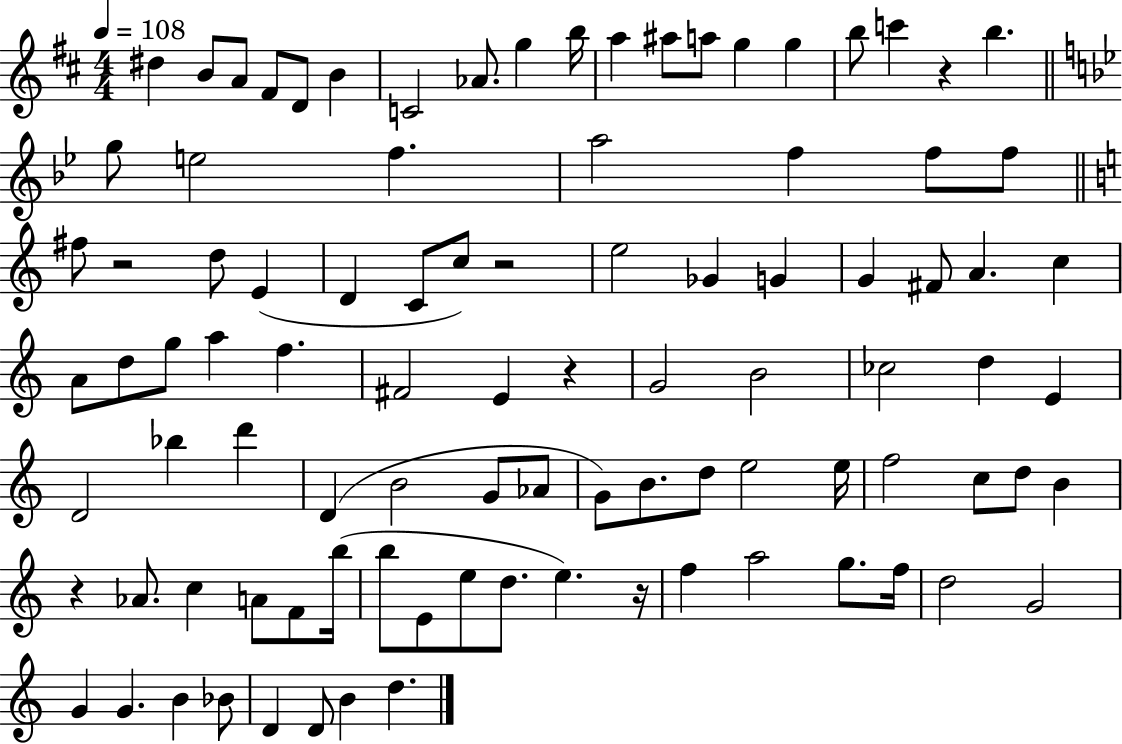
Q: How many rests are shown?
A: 6